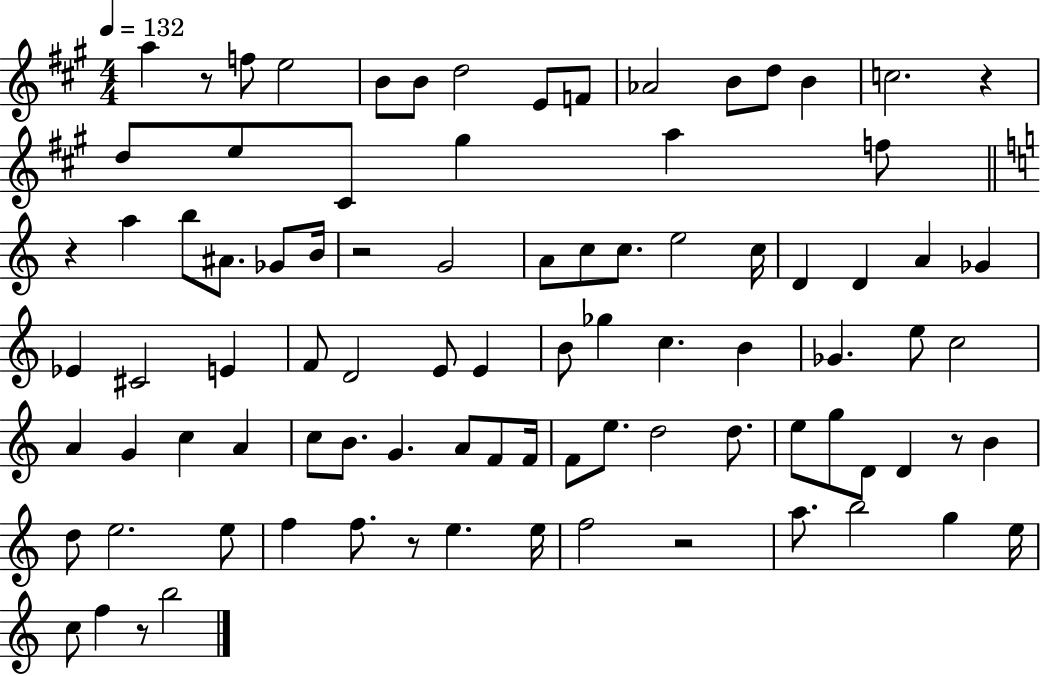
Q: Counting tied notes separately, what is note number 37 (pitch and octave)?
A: E4